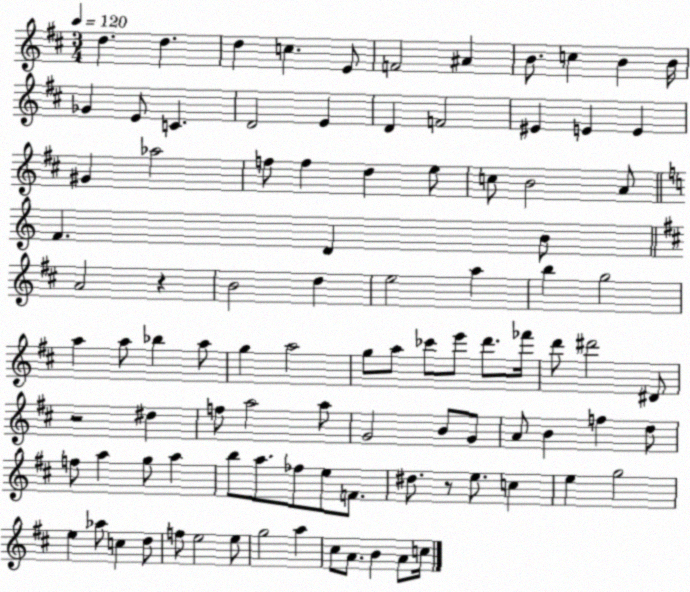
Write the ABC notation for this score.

X:1
T:
M:3/4
L:1/8
Q:1/4=120
K:D
d3 d3 | d2 =c3 E | =F4 ^A2 | B3/2 =c2 B2 B/2 |
_G2 E =C3 | D4 E2 | D2 =F4 | ^E2 =E2 =E2 |
^G2 _a4 | =f =f2 d2 e | =c B4 A ||
K:C
F3 D2 B ||
K:D
A4 z2 | B4 d2 | e4 a2 | b2 g4 |
a2 a _b2 a | g2 a4 | g a _c' e' d'3/2 _f'/2 | d' ^d'4 ^D |
z4 ^d2 | =f a4 a | G4 B G | A B2 =f2 d |
=f a2 g a2 | b a3/2 _f e =F3/2 | ^d3/2 z e3/2 =c2 | e2 g4 |
e2 _a =c2 d | =f e4 e | g4 a2 | c A3/2 B2 A =c/2 |]